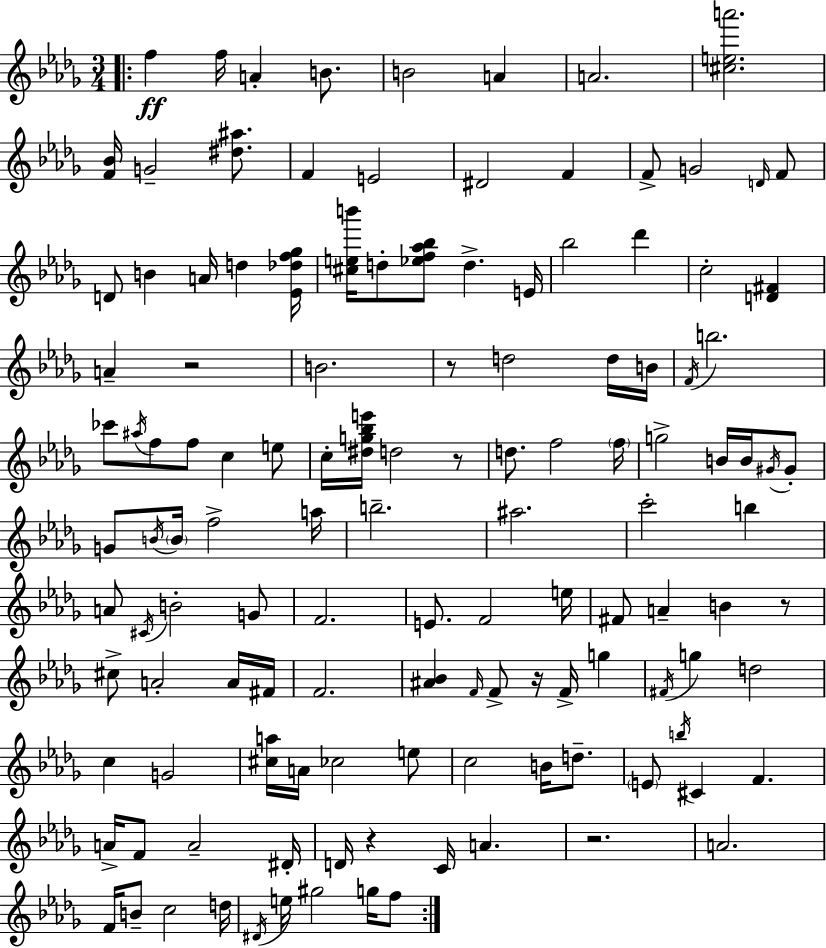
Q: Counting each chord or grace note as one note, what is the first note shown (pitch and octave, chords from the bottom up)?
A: F5